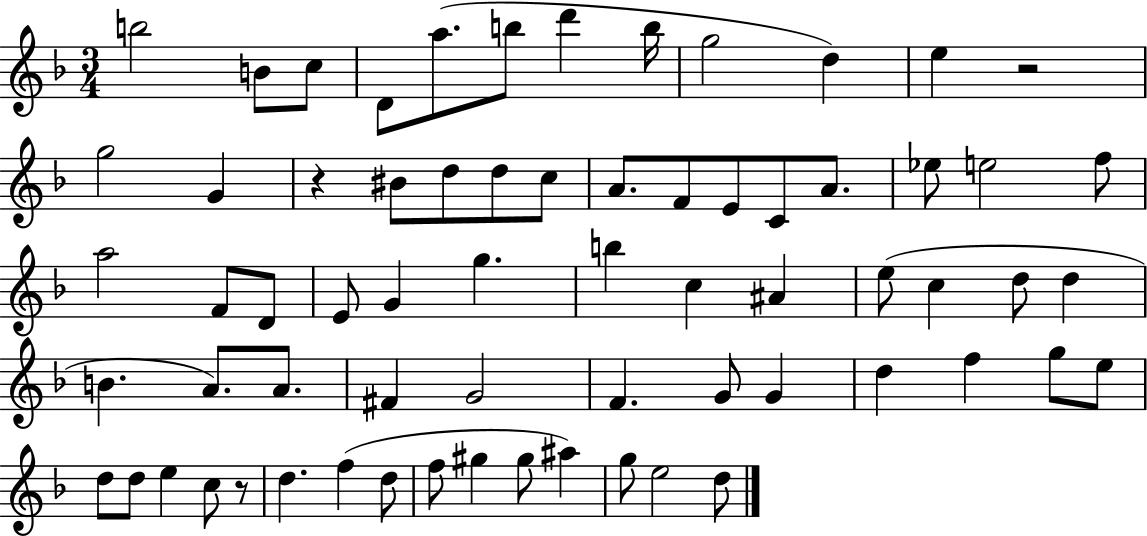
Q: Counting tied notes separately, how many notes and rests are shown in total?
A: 67